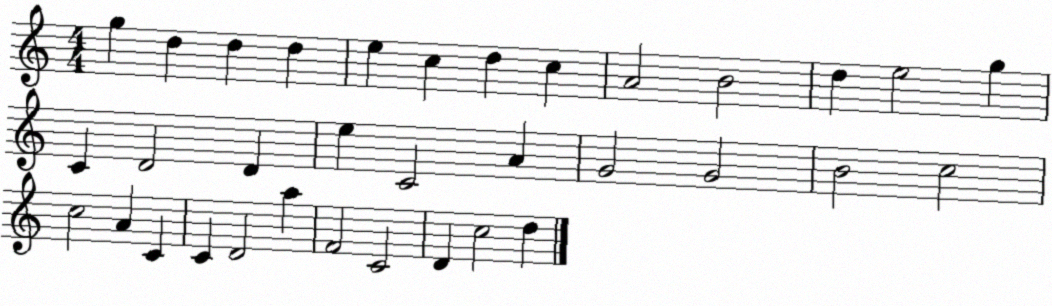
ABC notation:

X:1
T:
M:4/4
L:1/8
K:C
g2 d2 d2 d2 | e2 c2 d2 c2 | A4 B4 | d2 e4 g2 |
C2 D4 D2 | e2 C4 A2 | G4 G4 | B4 c4 |
c4 A2 C2 | C2 D4 a2 | F4 C4 | D2 c4 d2 |]